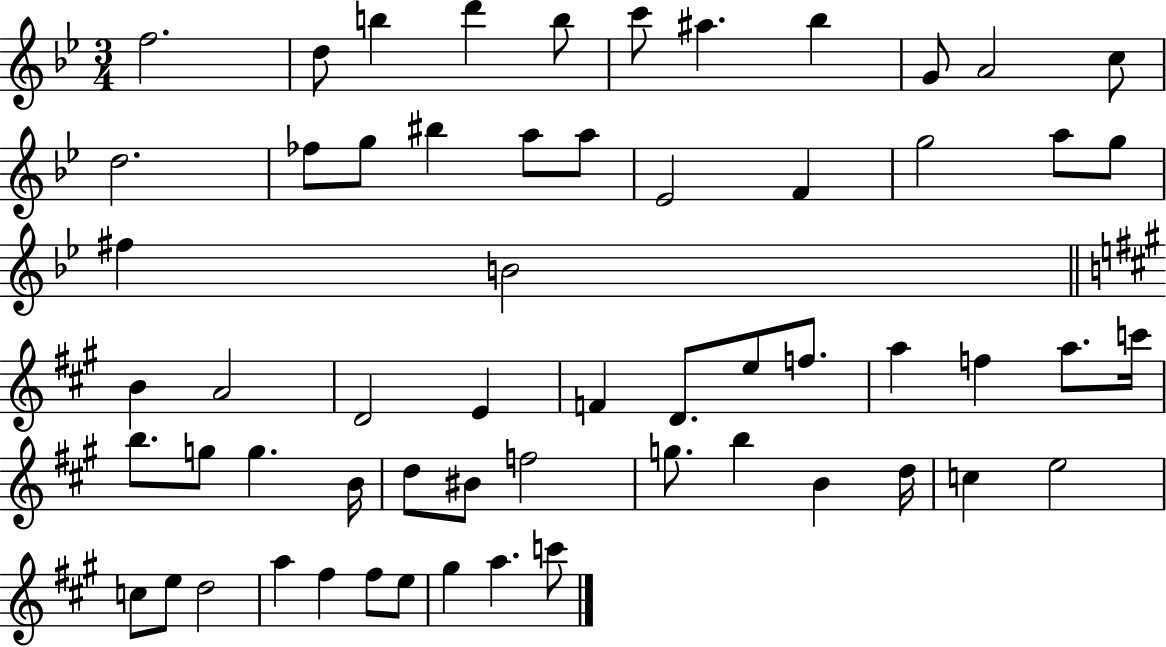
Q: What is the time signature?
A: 3/4